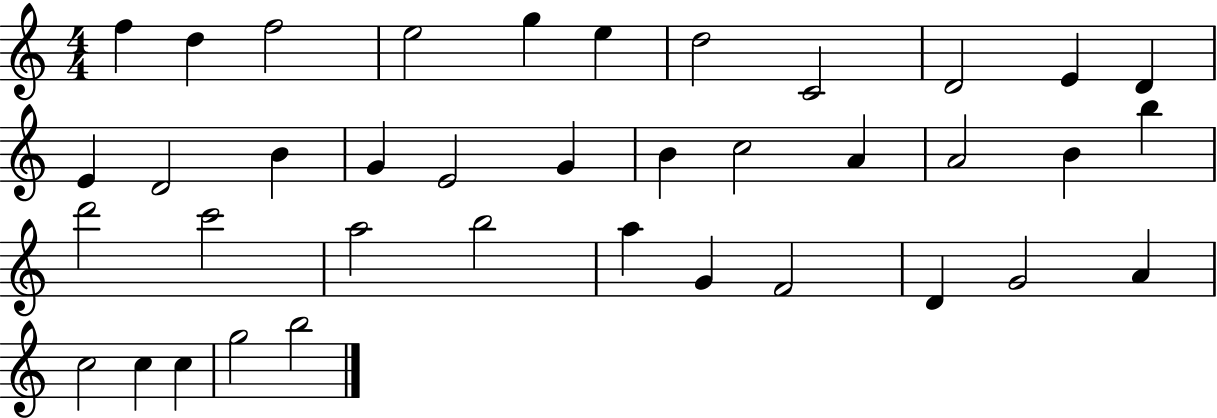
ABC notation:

X:1
T:
M:4/4
L:1/8
K:C
f2 d2 f4 | e4 g2 e2 | d4 C4 | D4 E2 D2 |
E2 D4 B2 | G2 E4 G2 | B2 c4 A2 | A4 B2 b2 |
d'4 c'4 | a4 b4 | a2 G2 F4 | D2 G4 A2 |
c4 c2 c2 | g4 b4 |]